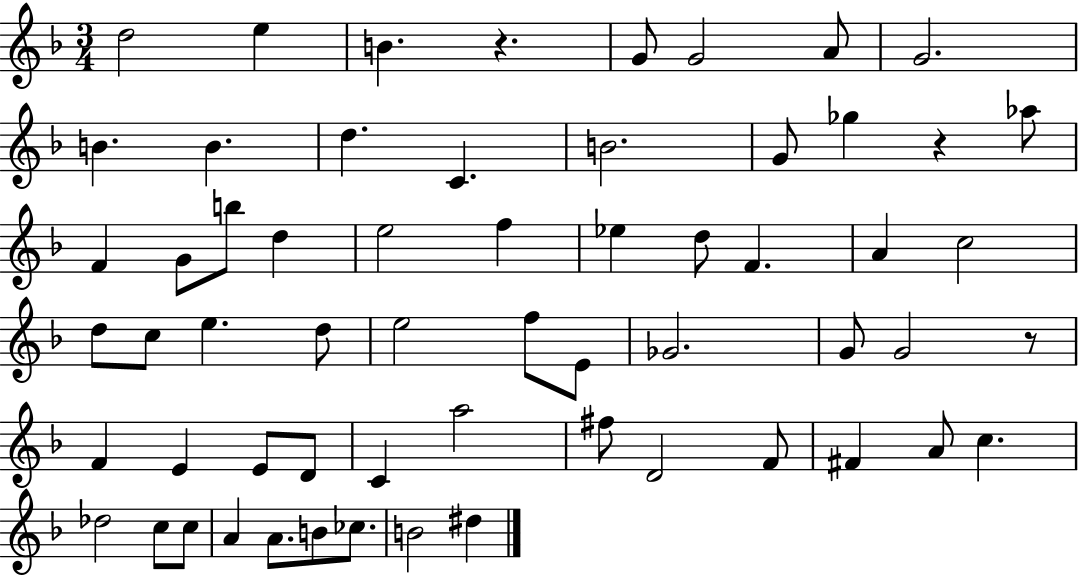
{
  \clef treble
  \numericTimeSignature
  \time 3/4
  \key f \major
  d''2 e''4 | b'4. r4. | g'8 g'2 a'8 | g'2. | \break b'4. b'4. | d''4. c'4. | b'2. | g'8 ges''4 r4 aes''8 | \break f'4 g'8 b''8 d''4 | e''2 f''4 | ees''4 d''8 f'4. | a'4 c''2 | \break d''8 c''8 e''4. d''8 | e''2 f''8 e'8 | ges'2. | g'8 g'2 r8 | \break f'4 e'4 e'8 d'8 | c'4 a''2 | fis''8 d'2 f'8 | fis'4 a'8 c''4. | \break des''2 c''8 c''8 | a'4 a'8. b'8 ces''8. | b'2 dis''4 | \bar "|."
}